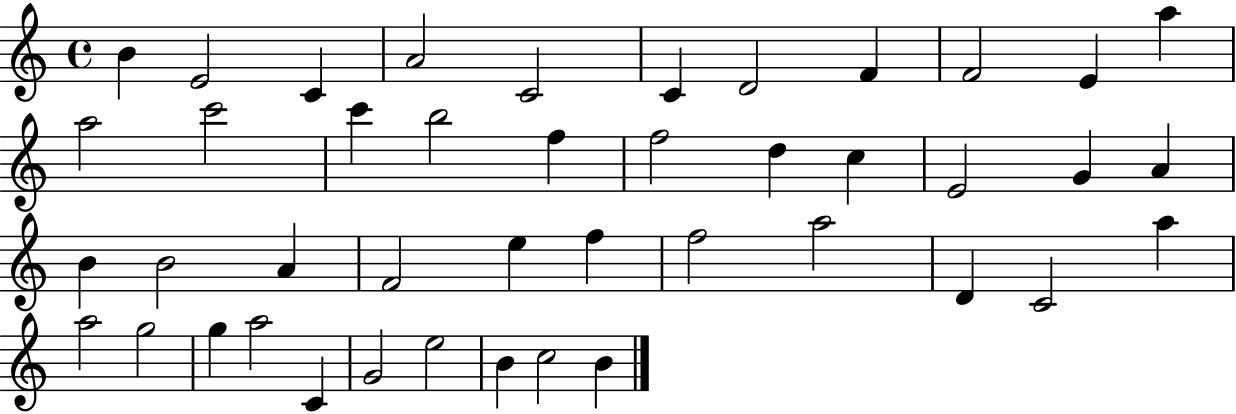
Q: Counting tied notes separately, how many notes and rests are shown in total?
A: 43